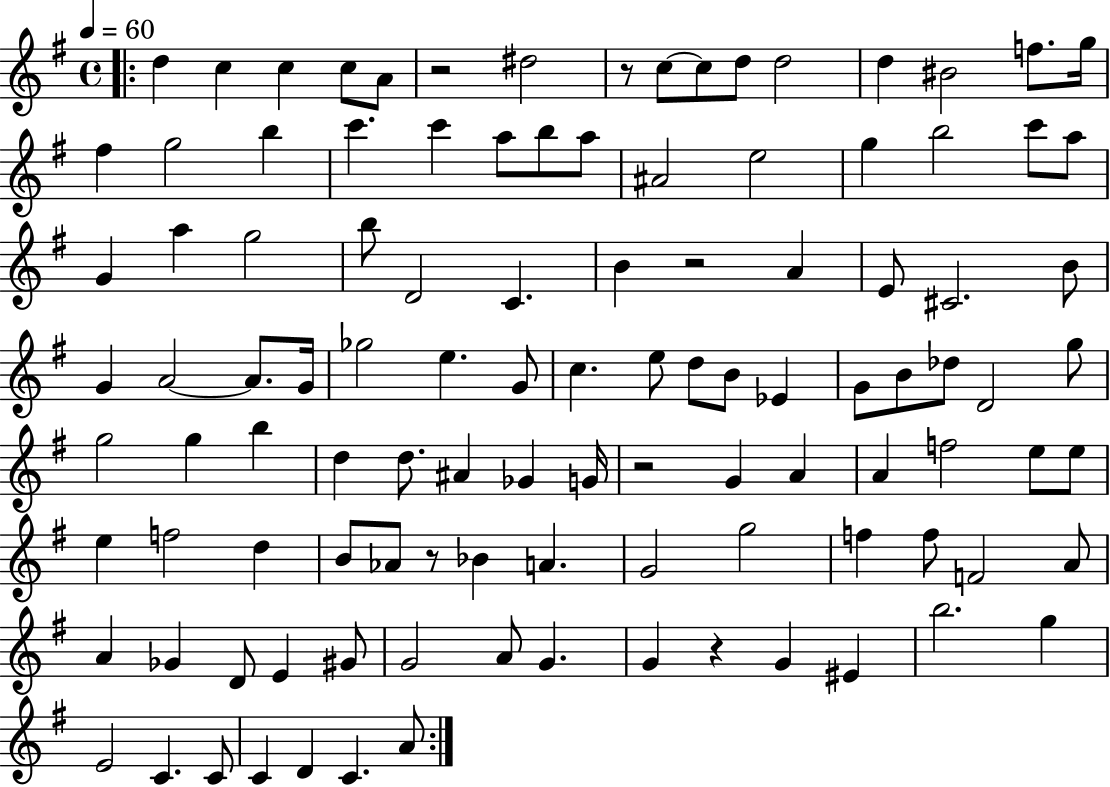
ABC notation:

X:1
T:
M:C
L:1/8
Q:1/4=60
K:G
|: d2 c2 c2 c A | z4 ^d4 | z c- c d d4 | d2 ^B4 =f3/2 g/2 |
f2 g4 b2 | c'3 c'2 a b a | ^A4 e4 | g2 b4 c' a |
G2 a2 g4 | b D4 C3 | B2 z4 A2 | E ^C6 B |
G2 A4- A3/2 G/2 | _g4 e3 =G | c3 e d B _E2 | G B _d =D4 g |
g4 g2 b2 | d2 d3/2 ^A2 _G2 =G/2 | z4 G2 A2 | A2 =f4 e e |
e2 =f4 d2 | B _A z _B2 =A3 | G4 g4 | =f2 =f =F4 A |
A2 _G2 D E2 ^G | G4 A G3 | G2 z2 G2 ^E2 | b6 g2 |
E4 C3 C | C2 D2 C3 A :|